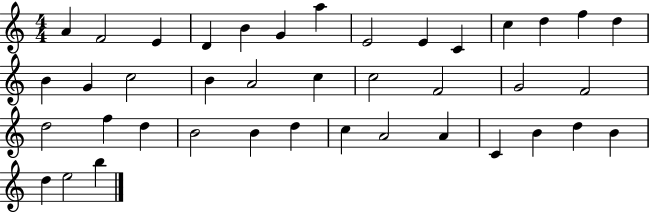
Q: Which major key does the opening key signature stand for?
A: C major